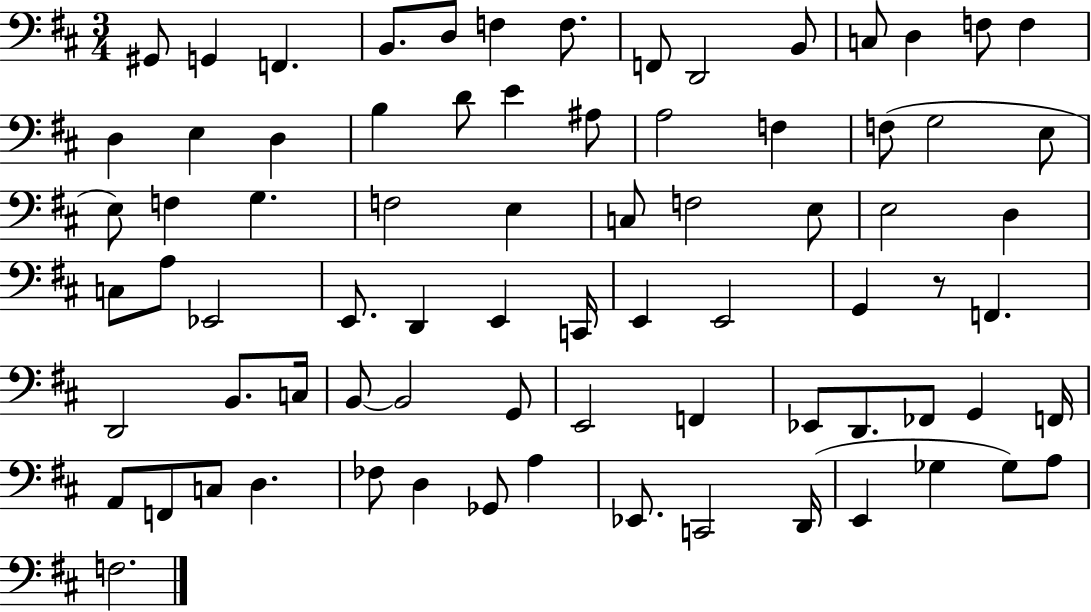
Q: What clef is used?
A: bass